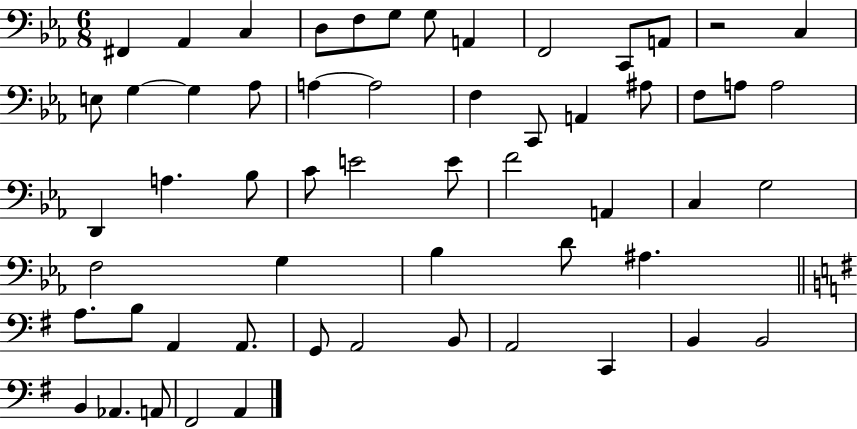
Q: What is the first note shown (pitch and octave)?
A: F#2